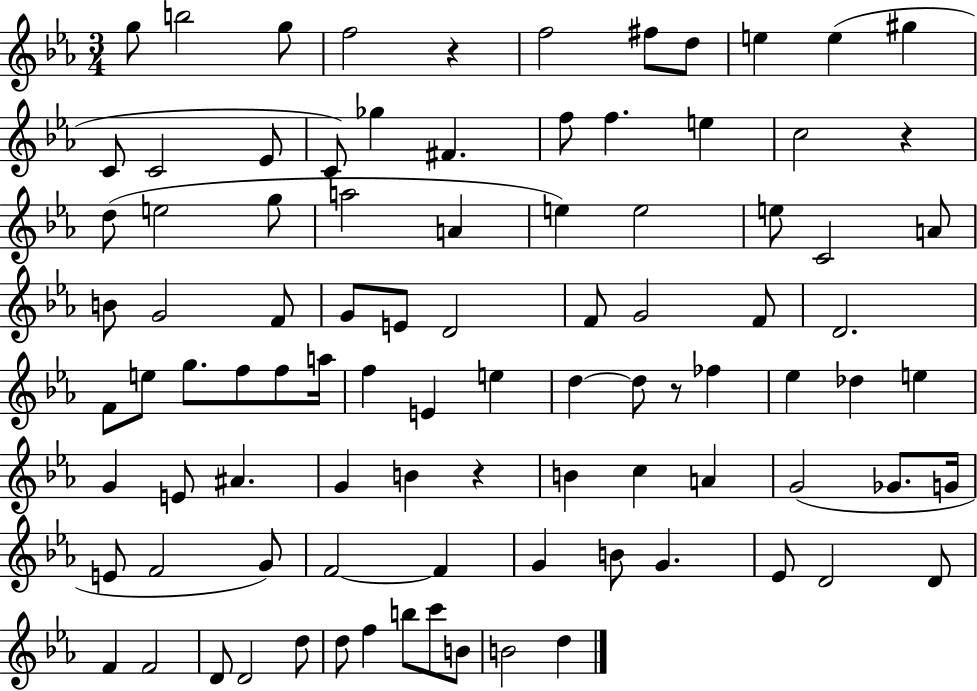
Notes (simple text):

G5/e B5/h G5/e F5/h R/q F5/h F#5/e D5/e E5/q E5/q G#5/q C4/e C4/h Eb4/e C4/e Gb5/q F#4/q. F5/e F5/q. E5/q C5/h R/q D5/e E5/h G5/e A5/h A4/q E5/q E5/h E5/e C4/h A4/e B4/e G4/h F4/e G4/e E4/e D4/h F4/e G4/h F4/e D4/h. F4/e E5/e G5/e. F5/e F5/e A5/s F5/q E4/q E5/q D5/q D5/e R/e Fb5/q Eb5/q Db5/q E5/q G4/q E4/e A#4/q. G4/q B4/q R/q B4/q C5/q A4/q G4/h Gb4/e. G4/s E4/e F4/h G4/e F4/h F4/q G4/q B4/e G4/q. Eb4/e D4/h D4/e F4/q F4/h D4/e D4/h D5/e D5/e F5/q B5/e C6/e B4/e B4/h D5/q